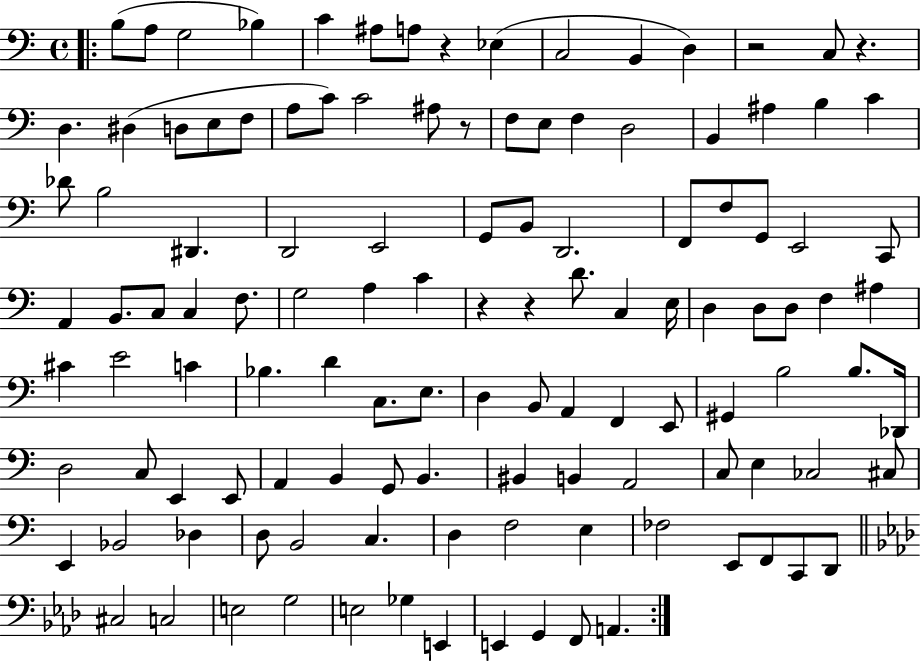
B3/e A3/e G3/h Bb3/q C4/q A#3/e A3/e R/q Eb3/q C3/h B2/q D3/q R/h C3/e R/q. D3/q. D#3/q D3/e E3/e F3/e A3/e C4/e C4/h A#3/e R/e F3/e E3/e F3/q D3/h B2/q A#3/q B3/q C4/q Db4/e B3/h D#2/q. D2/h E2/h G2/e B2/e D2/h. F2/e F3/e G2/e E2/h C2/e A2/q B2/e. C3/e C3/q F3/e. G3/h A3/q C4/q R/q R/q D4/e. C3/q E3/s D3/q D3/e D3/e F3/q A#3/q C#4/q E4/h C4/q Bb3/q. D4/q C3/e. E3/e. D3/q B2/e A2/q F2/q E2/e G#2/q B3/h B3/e. Db2/s D3/h C3/e E2/q E2/e A2/q B2/q G2/e B2/q. B#2/q B2/q A2/h C3/e E3/q Cb3/h C#3/e E2/q Bb2/h Db3/q D3/e B2/h C3/q. D3/q F3/h E3/q Fb3/h E2/e F2/e C2/e D2/e C#3/h C3/h E3/h G3/h E3/h Gb3/q E2/q E2/q G2/q F2/e A2/q.